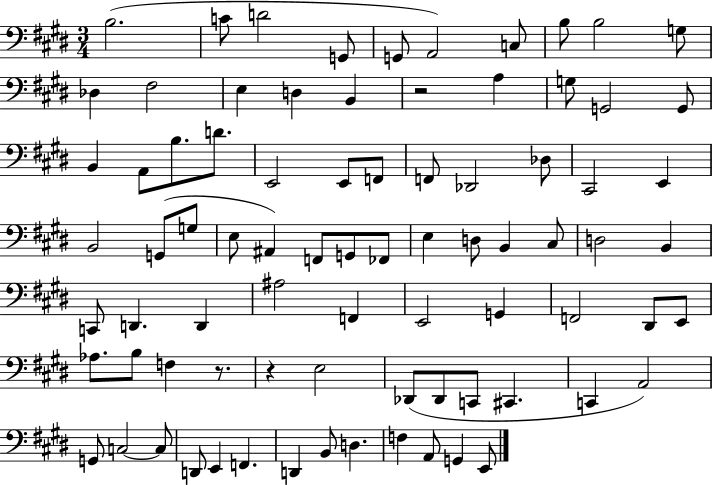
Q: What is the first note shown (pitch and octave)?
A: B3